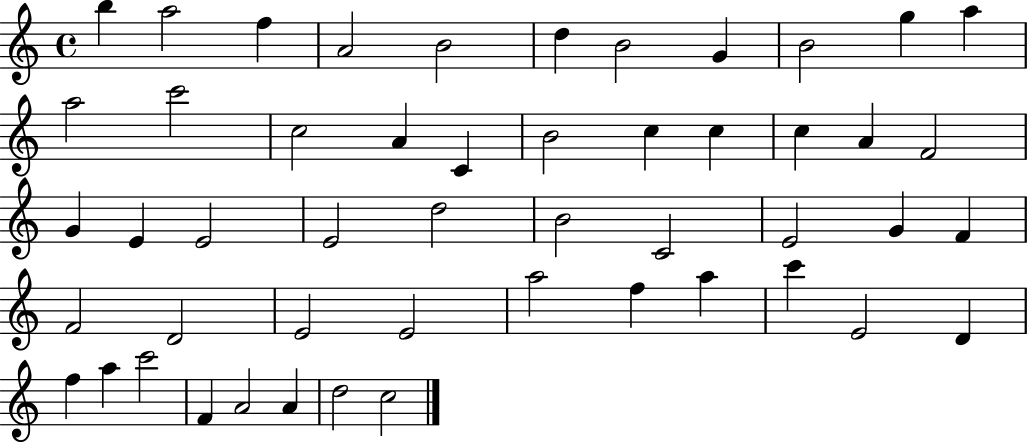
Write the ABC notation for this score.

X:1
T:
M:C
L:1/8
K:C
b2 a4 f2 | A4 B4 | d2 B4 G2 | B4 g2 a2 |
a4 c'4 | c4 A2 C2 | B4 c2 c2 | c2 A2 F4 |
G2 E2 E4 | E4 d4 | B4 C4 | E4 G2 F2 |
F4 D4 | E4 E4 | a4 f2 a2 | c'2 E4 D2 |
f2 a2 c'4 | F2 A4 A2 | d4 c4 |]